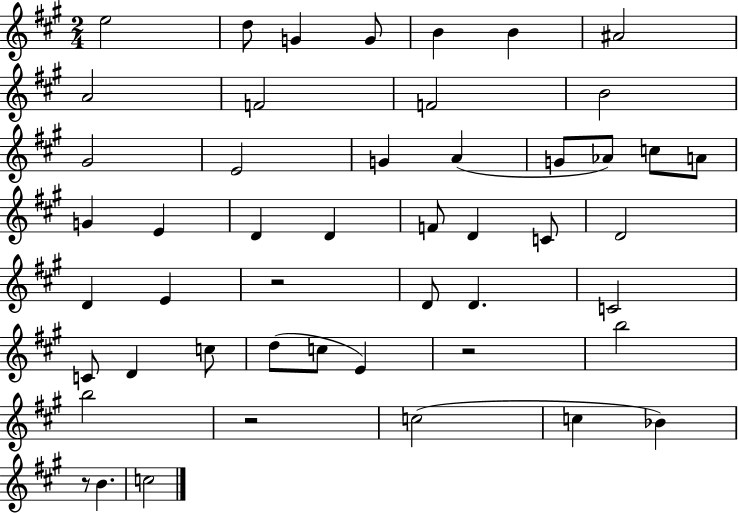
{
  \clef treble
  \numericTimeSignature
  \time 2/4
  \key a \major
  e''2 | d''8 g'4 g'8 | b'4 b'4 | ais'2 | \break a'2 | f'2 | f'2 | b'2 | \break gis'2 | e'2 | g'4 a'4( | g'8 aes'8) c''8 a'8 | \break g'4 e'4 | d'4 d'4 | f'8 d'4 c'8 | d'2 | \break d'4 e'4 | r2 | d'8 d'4. | c'2 | \break c'8 d'4 c''8 | d''8( c''8 e'4) | r2 | b''2 | \break b''2 | r2 | c''2( | c''4 bes'4) | \break r8 b'4. | c''2 | \bar "|."
}